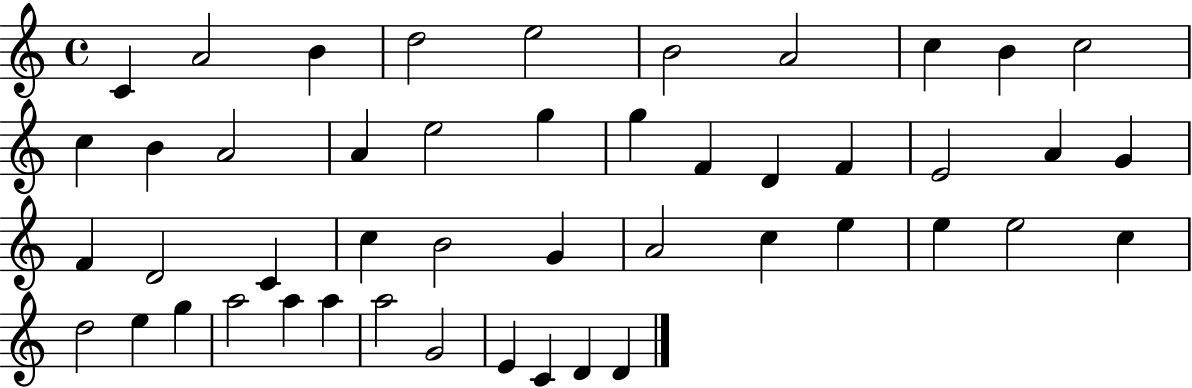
C4/q A4/h B4/q D5/h E5/h B4/h A4/h C5/q B4/q C5/h C5/q B4/q A4/h A4/q E5/h G5/q G5/q F4/q D4/q F4/q E4/h A4/q G4/q F4/q D4/h C4/q C5/q B4/h G4/q A4/h C5/q E5/q E5/q E5/h C5/q D5/h E5/q G5/q A5/h A5/q A5/q A5/h G4/h E4/q C4/q D4/q D4/q